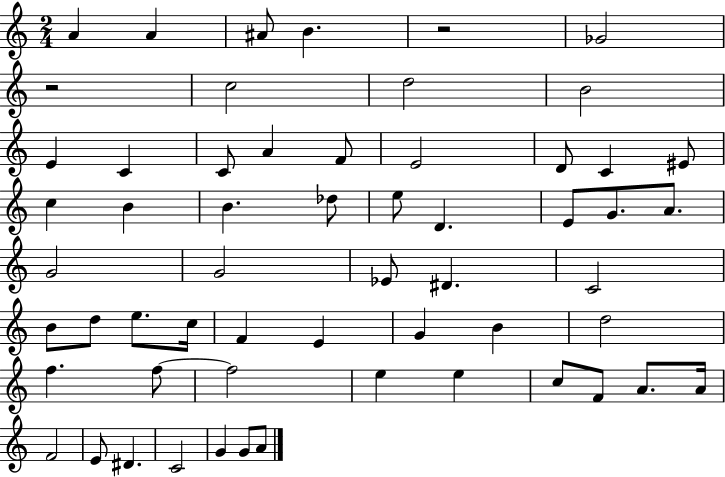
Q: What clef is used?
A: treble